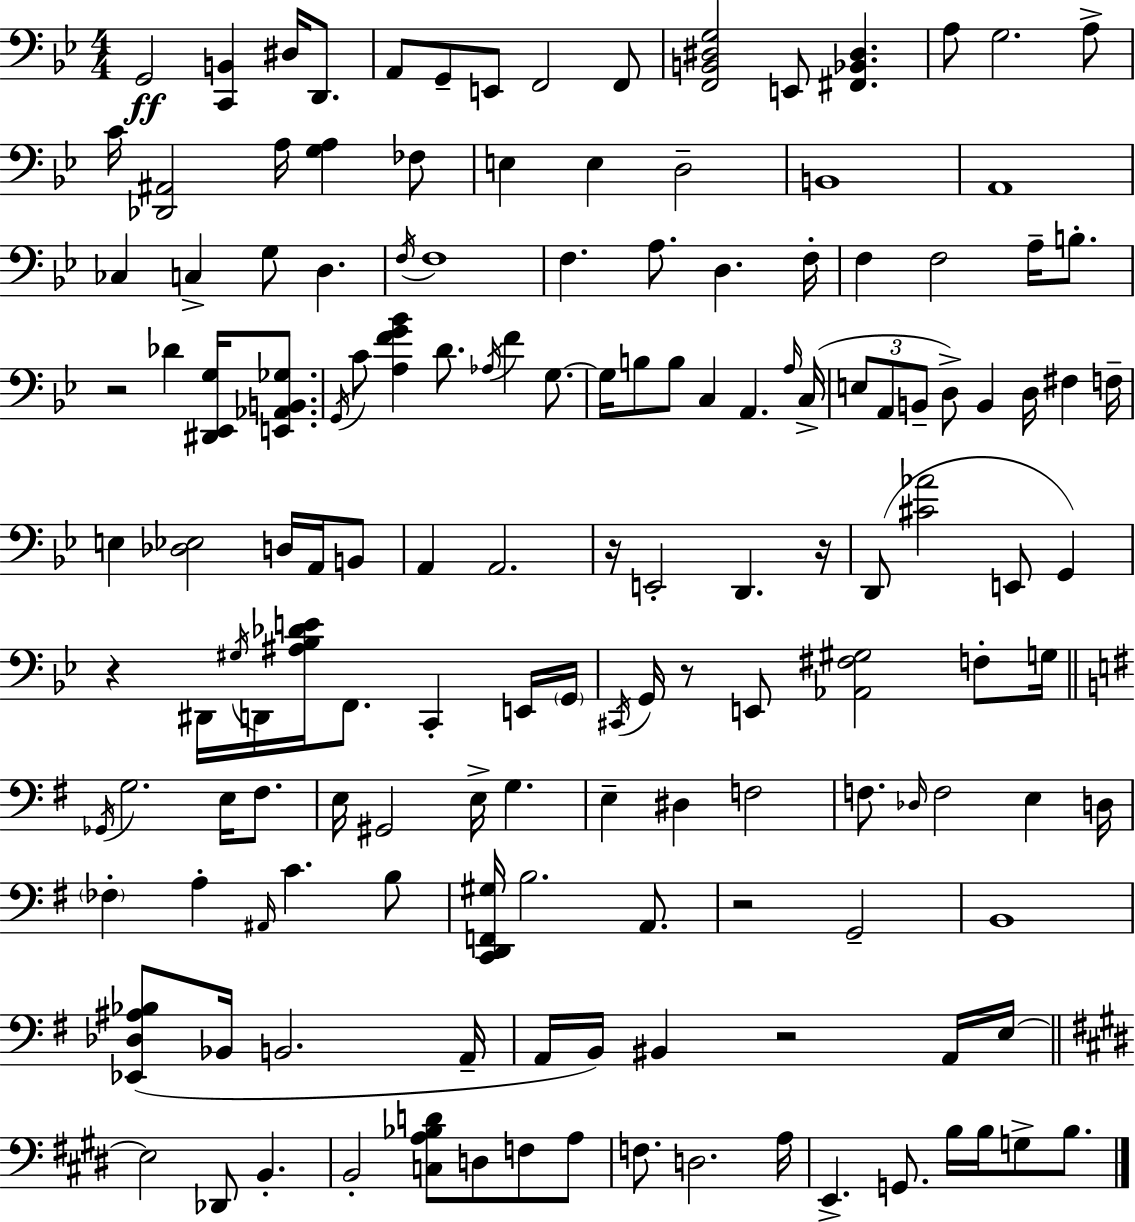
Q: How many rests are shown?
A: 7